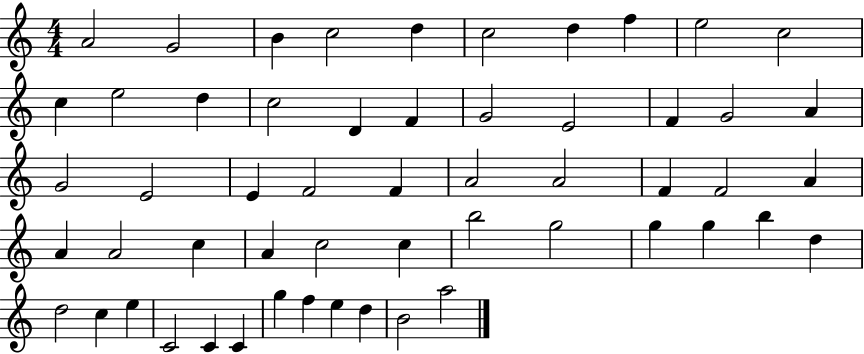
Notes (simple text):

A4/h G4/h B4/q C5/h D5/q C5/h D5/q F5/q E5/h C5/h C5/q E5/h D5/q C5/h D4/q F4/q G4/h E4/h F4/q G4/h A4/q G4/h E4/h E4/q F4/h F4/q A4/h A4/h F4/q F4/h A4/q A4/q A4/h C5/q A4/q C5/h C5/q B5/h G5/h G5/q G5/q B5/q D5/q D5/h C5/q E5/q C4/h C4/q C4/q G5/q F5/q E5/q D5/q B4/h A5/h